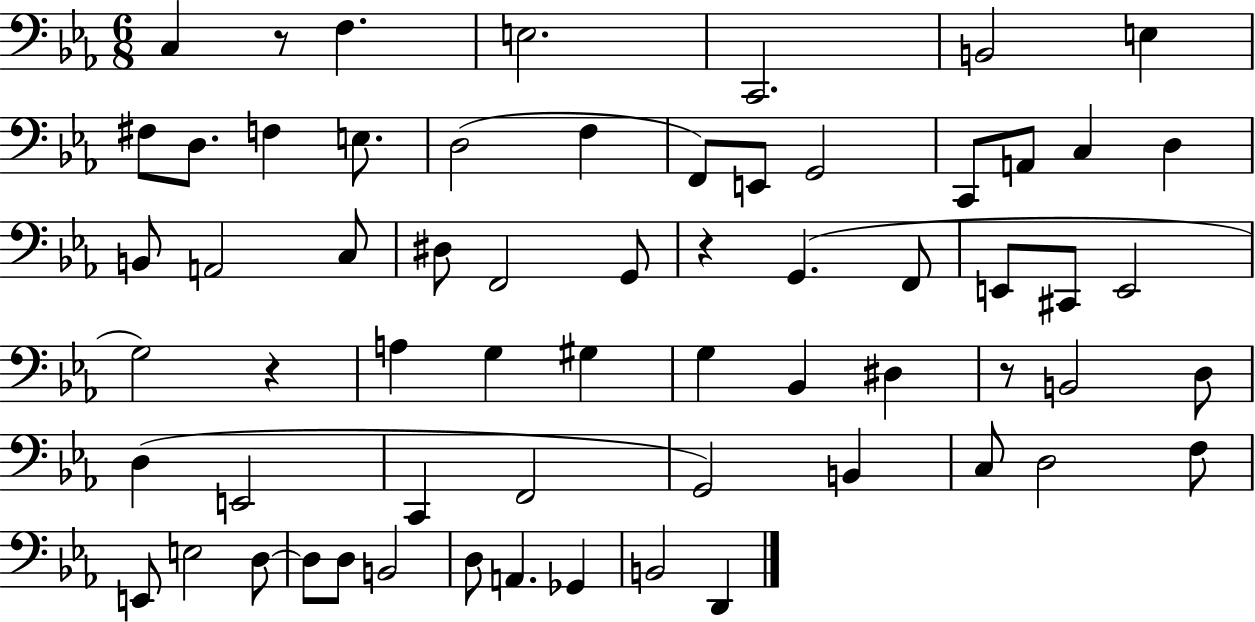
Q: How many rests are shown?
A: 4